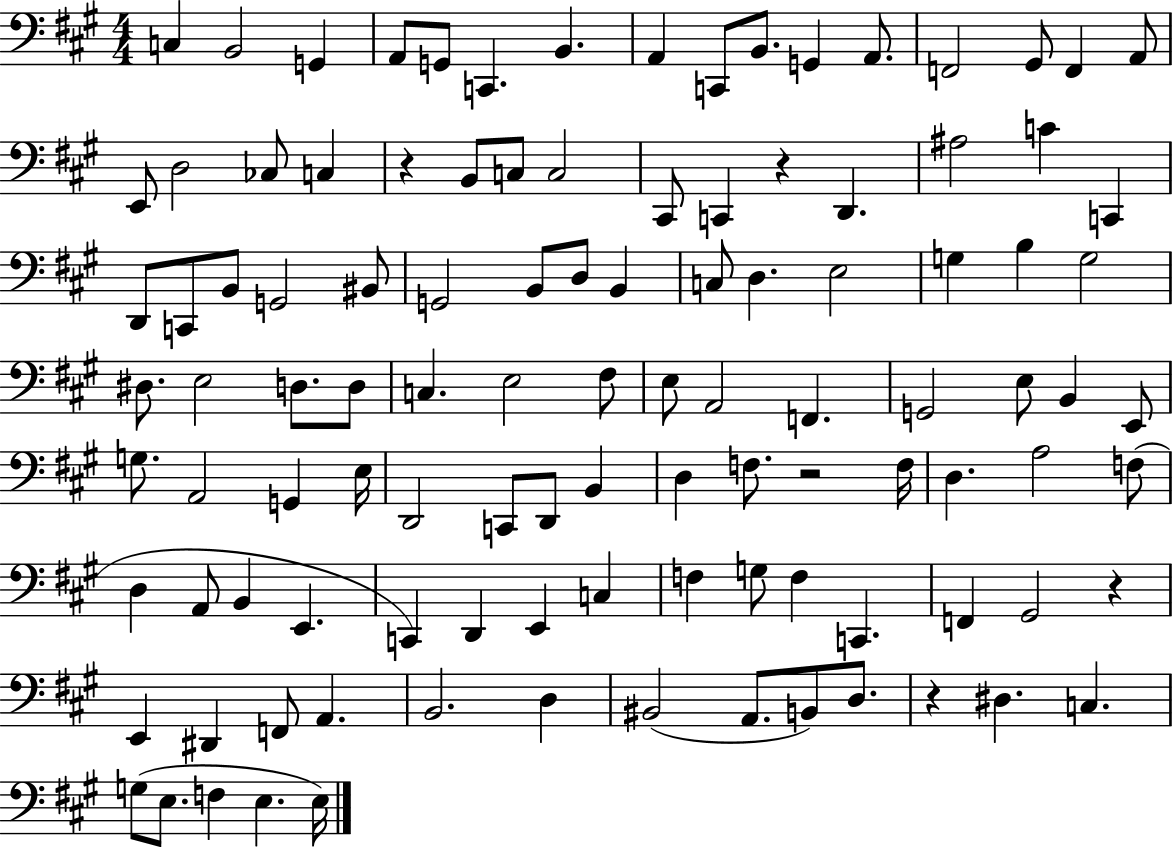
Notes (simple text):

C3/q B2/h G2/q A2/e G2/e C2/q. B2/q. A2/q C2/e B2/e. G2/q A2/e. F2/h G#2/e F2/q A2/e E2/e D3/h Cb3/e C3/q R/q B2/e C3/e C3/h C#2/e C2/q R/q D2/q. A#3/h C4/q C2/q D2/e C2/e B2/e G2/h B#2/e G2/h B2/e D3/e B2/q C3/e D3/q. E3/h G3/q B3/q G3/h D#3/e. E3/h D3/e. D3/e C3/q. E3/h F#3/e E3/e A2/h F2/q. G2/h E3/e B2/q E2/e G3/e. A2/h G2/q E3/s D2/h C2/e D2/e B2/q D3/q F3/e. R/h F3/s D3/q. A3/h F3/e D3/q A2/e B2/q E2/q. C2/q D2/q E2/q C3/q F3/q G3/e F3/q C2/q. F2/q G#2/h R/q E2/q D#2/q F2/e A2/q. B2/h. D3/q B#2/h A2/e. B2/e D3/e. R/q D#3/q. C3/q. G3/e E3/e. F3/q E3/q. E3/s